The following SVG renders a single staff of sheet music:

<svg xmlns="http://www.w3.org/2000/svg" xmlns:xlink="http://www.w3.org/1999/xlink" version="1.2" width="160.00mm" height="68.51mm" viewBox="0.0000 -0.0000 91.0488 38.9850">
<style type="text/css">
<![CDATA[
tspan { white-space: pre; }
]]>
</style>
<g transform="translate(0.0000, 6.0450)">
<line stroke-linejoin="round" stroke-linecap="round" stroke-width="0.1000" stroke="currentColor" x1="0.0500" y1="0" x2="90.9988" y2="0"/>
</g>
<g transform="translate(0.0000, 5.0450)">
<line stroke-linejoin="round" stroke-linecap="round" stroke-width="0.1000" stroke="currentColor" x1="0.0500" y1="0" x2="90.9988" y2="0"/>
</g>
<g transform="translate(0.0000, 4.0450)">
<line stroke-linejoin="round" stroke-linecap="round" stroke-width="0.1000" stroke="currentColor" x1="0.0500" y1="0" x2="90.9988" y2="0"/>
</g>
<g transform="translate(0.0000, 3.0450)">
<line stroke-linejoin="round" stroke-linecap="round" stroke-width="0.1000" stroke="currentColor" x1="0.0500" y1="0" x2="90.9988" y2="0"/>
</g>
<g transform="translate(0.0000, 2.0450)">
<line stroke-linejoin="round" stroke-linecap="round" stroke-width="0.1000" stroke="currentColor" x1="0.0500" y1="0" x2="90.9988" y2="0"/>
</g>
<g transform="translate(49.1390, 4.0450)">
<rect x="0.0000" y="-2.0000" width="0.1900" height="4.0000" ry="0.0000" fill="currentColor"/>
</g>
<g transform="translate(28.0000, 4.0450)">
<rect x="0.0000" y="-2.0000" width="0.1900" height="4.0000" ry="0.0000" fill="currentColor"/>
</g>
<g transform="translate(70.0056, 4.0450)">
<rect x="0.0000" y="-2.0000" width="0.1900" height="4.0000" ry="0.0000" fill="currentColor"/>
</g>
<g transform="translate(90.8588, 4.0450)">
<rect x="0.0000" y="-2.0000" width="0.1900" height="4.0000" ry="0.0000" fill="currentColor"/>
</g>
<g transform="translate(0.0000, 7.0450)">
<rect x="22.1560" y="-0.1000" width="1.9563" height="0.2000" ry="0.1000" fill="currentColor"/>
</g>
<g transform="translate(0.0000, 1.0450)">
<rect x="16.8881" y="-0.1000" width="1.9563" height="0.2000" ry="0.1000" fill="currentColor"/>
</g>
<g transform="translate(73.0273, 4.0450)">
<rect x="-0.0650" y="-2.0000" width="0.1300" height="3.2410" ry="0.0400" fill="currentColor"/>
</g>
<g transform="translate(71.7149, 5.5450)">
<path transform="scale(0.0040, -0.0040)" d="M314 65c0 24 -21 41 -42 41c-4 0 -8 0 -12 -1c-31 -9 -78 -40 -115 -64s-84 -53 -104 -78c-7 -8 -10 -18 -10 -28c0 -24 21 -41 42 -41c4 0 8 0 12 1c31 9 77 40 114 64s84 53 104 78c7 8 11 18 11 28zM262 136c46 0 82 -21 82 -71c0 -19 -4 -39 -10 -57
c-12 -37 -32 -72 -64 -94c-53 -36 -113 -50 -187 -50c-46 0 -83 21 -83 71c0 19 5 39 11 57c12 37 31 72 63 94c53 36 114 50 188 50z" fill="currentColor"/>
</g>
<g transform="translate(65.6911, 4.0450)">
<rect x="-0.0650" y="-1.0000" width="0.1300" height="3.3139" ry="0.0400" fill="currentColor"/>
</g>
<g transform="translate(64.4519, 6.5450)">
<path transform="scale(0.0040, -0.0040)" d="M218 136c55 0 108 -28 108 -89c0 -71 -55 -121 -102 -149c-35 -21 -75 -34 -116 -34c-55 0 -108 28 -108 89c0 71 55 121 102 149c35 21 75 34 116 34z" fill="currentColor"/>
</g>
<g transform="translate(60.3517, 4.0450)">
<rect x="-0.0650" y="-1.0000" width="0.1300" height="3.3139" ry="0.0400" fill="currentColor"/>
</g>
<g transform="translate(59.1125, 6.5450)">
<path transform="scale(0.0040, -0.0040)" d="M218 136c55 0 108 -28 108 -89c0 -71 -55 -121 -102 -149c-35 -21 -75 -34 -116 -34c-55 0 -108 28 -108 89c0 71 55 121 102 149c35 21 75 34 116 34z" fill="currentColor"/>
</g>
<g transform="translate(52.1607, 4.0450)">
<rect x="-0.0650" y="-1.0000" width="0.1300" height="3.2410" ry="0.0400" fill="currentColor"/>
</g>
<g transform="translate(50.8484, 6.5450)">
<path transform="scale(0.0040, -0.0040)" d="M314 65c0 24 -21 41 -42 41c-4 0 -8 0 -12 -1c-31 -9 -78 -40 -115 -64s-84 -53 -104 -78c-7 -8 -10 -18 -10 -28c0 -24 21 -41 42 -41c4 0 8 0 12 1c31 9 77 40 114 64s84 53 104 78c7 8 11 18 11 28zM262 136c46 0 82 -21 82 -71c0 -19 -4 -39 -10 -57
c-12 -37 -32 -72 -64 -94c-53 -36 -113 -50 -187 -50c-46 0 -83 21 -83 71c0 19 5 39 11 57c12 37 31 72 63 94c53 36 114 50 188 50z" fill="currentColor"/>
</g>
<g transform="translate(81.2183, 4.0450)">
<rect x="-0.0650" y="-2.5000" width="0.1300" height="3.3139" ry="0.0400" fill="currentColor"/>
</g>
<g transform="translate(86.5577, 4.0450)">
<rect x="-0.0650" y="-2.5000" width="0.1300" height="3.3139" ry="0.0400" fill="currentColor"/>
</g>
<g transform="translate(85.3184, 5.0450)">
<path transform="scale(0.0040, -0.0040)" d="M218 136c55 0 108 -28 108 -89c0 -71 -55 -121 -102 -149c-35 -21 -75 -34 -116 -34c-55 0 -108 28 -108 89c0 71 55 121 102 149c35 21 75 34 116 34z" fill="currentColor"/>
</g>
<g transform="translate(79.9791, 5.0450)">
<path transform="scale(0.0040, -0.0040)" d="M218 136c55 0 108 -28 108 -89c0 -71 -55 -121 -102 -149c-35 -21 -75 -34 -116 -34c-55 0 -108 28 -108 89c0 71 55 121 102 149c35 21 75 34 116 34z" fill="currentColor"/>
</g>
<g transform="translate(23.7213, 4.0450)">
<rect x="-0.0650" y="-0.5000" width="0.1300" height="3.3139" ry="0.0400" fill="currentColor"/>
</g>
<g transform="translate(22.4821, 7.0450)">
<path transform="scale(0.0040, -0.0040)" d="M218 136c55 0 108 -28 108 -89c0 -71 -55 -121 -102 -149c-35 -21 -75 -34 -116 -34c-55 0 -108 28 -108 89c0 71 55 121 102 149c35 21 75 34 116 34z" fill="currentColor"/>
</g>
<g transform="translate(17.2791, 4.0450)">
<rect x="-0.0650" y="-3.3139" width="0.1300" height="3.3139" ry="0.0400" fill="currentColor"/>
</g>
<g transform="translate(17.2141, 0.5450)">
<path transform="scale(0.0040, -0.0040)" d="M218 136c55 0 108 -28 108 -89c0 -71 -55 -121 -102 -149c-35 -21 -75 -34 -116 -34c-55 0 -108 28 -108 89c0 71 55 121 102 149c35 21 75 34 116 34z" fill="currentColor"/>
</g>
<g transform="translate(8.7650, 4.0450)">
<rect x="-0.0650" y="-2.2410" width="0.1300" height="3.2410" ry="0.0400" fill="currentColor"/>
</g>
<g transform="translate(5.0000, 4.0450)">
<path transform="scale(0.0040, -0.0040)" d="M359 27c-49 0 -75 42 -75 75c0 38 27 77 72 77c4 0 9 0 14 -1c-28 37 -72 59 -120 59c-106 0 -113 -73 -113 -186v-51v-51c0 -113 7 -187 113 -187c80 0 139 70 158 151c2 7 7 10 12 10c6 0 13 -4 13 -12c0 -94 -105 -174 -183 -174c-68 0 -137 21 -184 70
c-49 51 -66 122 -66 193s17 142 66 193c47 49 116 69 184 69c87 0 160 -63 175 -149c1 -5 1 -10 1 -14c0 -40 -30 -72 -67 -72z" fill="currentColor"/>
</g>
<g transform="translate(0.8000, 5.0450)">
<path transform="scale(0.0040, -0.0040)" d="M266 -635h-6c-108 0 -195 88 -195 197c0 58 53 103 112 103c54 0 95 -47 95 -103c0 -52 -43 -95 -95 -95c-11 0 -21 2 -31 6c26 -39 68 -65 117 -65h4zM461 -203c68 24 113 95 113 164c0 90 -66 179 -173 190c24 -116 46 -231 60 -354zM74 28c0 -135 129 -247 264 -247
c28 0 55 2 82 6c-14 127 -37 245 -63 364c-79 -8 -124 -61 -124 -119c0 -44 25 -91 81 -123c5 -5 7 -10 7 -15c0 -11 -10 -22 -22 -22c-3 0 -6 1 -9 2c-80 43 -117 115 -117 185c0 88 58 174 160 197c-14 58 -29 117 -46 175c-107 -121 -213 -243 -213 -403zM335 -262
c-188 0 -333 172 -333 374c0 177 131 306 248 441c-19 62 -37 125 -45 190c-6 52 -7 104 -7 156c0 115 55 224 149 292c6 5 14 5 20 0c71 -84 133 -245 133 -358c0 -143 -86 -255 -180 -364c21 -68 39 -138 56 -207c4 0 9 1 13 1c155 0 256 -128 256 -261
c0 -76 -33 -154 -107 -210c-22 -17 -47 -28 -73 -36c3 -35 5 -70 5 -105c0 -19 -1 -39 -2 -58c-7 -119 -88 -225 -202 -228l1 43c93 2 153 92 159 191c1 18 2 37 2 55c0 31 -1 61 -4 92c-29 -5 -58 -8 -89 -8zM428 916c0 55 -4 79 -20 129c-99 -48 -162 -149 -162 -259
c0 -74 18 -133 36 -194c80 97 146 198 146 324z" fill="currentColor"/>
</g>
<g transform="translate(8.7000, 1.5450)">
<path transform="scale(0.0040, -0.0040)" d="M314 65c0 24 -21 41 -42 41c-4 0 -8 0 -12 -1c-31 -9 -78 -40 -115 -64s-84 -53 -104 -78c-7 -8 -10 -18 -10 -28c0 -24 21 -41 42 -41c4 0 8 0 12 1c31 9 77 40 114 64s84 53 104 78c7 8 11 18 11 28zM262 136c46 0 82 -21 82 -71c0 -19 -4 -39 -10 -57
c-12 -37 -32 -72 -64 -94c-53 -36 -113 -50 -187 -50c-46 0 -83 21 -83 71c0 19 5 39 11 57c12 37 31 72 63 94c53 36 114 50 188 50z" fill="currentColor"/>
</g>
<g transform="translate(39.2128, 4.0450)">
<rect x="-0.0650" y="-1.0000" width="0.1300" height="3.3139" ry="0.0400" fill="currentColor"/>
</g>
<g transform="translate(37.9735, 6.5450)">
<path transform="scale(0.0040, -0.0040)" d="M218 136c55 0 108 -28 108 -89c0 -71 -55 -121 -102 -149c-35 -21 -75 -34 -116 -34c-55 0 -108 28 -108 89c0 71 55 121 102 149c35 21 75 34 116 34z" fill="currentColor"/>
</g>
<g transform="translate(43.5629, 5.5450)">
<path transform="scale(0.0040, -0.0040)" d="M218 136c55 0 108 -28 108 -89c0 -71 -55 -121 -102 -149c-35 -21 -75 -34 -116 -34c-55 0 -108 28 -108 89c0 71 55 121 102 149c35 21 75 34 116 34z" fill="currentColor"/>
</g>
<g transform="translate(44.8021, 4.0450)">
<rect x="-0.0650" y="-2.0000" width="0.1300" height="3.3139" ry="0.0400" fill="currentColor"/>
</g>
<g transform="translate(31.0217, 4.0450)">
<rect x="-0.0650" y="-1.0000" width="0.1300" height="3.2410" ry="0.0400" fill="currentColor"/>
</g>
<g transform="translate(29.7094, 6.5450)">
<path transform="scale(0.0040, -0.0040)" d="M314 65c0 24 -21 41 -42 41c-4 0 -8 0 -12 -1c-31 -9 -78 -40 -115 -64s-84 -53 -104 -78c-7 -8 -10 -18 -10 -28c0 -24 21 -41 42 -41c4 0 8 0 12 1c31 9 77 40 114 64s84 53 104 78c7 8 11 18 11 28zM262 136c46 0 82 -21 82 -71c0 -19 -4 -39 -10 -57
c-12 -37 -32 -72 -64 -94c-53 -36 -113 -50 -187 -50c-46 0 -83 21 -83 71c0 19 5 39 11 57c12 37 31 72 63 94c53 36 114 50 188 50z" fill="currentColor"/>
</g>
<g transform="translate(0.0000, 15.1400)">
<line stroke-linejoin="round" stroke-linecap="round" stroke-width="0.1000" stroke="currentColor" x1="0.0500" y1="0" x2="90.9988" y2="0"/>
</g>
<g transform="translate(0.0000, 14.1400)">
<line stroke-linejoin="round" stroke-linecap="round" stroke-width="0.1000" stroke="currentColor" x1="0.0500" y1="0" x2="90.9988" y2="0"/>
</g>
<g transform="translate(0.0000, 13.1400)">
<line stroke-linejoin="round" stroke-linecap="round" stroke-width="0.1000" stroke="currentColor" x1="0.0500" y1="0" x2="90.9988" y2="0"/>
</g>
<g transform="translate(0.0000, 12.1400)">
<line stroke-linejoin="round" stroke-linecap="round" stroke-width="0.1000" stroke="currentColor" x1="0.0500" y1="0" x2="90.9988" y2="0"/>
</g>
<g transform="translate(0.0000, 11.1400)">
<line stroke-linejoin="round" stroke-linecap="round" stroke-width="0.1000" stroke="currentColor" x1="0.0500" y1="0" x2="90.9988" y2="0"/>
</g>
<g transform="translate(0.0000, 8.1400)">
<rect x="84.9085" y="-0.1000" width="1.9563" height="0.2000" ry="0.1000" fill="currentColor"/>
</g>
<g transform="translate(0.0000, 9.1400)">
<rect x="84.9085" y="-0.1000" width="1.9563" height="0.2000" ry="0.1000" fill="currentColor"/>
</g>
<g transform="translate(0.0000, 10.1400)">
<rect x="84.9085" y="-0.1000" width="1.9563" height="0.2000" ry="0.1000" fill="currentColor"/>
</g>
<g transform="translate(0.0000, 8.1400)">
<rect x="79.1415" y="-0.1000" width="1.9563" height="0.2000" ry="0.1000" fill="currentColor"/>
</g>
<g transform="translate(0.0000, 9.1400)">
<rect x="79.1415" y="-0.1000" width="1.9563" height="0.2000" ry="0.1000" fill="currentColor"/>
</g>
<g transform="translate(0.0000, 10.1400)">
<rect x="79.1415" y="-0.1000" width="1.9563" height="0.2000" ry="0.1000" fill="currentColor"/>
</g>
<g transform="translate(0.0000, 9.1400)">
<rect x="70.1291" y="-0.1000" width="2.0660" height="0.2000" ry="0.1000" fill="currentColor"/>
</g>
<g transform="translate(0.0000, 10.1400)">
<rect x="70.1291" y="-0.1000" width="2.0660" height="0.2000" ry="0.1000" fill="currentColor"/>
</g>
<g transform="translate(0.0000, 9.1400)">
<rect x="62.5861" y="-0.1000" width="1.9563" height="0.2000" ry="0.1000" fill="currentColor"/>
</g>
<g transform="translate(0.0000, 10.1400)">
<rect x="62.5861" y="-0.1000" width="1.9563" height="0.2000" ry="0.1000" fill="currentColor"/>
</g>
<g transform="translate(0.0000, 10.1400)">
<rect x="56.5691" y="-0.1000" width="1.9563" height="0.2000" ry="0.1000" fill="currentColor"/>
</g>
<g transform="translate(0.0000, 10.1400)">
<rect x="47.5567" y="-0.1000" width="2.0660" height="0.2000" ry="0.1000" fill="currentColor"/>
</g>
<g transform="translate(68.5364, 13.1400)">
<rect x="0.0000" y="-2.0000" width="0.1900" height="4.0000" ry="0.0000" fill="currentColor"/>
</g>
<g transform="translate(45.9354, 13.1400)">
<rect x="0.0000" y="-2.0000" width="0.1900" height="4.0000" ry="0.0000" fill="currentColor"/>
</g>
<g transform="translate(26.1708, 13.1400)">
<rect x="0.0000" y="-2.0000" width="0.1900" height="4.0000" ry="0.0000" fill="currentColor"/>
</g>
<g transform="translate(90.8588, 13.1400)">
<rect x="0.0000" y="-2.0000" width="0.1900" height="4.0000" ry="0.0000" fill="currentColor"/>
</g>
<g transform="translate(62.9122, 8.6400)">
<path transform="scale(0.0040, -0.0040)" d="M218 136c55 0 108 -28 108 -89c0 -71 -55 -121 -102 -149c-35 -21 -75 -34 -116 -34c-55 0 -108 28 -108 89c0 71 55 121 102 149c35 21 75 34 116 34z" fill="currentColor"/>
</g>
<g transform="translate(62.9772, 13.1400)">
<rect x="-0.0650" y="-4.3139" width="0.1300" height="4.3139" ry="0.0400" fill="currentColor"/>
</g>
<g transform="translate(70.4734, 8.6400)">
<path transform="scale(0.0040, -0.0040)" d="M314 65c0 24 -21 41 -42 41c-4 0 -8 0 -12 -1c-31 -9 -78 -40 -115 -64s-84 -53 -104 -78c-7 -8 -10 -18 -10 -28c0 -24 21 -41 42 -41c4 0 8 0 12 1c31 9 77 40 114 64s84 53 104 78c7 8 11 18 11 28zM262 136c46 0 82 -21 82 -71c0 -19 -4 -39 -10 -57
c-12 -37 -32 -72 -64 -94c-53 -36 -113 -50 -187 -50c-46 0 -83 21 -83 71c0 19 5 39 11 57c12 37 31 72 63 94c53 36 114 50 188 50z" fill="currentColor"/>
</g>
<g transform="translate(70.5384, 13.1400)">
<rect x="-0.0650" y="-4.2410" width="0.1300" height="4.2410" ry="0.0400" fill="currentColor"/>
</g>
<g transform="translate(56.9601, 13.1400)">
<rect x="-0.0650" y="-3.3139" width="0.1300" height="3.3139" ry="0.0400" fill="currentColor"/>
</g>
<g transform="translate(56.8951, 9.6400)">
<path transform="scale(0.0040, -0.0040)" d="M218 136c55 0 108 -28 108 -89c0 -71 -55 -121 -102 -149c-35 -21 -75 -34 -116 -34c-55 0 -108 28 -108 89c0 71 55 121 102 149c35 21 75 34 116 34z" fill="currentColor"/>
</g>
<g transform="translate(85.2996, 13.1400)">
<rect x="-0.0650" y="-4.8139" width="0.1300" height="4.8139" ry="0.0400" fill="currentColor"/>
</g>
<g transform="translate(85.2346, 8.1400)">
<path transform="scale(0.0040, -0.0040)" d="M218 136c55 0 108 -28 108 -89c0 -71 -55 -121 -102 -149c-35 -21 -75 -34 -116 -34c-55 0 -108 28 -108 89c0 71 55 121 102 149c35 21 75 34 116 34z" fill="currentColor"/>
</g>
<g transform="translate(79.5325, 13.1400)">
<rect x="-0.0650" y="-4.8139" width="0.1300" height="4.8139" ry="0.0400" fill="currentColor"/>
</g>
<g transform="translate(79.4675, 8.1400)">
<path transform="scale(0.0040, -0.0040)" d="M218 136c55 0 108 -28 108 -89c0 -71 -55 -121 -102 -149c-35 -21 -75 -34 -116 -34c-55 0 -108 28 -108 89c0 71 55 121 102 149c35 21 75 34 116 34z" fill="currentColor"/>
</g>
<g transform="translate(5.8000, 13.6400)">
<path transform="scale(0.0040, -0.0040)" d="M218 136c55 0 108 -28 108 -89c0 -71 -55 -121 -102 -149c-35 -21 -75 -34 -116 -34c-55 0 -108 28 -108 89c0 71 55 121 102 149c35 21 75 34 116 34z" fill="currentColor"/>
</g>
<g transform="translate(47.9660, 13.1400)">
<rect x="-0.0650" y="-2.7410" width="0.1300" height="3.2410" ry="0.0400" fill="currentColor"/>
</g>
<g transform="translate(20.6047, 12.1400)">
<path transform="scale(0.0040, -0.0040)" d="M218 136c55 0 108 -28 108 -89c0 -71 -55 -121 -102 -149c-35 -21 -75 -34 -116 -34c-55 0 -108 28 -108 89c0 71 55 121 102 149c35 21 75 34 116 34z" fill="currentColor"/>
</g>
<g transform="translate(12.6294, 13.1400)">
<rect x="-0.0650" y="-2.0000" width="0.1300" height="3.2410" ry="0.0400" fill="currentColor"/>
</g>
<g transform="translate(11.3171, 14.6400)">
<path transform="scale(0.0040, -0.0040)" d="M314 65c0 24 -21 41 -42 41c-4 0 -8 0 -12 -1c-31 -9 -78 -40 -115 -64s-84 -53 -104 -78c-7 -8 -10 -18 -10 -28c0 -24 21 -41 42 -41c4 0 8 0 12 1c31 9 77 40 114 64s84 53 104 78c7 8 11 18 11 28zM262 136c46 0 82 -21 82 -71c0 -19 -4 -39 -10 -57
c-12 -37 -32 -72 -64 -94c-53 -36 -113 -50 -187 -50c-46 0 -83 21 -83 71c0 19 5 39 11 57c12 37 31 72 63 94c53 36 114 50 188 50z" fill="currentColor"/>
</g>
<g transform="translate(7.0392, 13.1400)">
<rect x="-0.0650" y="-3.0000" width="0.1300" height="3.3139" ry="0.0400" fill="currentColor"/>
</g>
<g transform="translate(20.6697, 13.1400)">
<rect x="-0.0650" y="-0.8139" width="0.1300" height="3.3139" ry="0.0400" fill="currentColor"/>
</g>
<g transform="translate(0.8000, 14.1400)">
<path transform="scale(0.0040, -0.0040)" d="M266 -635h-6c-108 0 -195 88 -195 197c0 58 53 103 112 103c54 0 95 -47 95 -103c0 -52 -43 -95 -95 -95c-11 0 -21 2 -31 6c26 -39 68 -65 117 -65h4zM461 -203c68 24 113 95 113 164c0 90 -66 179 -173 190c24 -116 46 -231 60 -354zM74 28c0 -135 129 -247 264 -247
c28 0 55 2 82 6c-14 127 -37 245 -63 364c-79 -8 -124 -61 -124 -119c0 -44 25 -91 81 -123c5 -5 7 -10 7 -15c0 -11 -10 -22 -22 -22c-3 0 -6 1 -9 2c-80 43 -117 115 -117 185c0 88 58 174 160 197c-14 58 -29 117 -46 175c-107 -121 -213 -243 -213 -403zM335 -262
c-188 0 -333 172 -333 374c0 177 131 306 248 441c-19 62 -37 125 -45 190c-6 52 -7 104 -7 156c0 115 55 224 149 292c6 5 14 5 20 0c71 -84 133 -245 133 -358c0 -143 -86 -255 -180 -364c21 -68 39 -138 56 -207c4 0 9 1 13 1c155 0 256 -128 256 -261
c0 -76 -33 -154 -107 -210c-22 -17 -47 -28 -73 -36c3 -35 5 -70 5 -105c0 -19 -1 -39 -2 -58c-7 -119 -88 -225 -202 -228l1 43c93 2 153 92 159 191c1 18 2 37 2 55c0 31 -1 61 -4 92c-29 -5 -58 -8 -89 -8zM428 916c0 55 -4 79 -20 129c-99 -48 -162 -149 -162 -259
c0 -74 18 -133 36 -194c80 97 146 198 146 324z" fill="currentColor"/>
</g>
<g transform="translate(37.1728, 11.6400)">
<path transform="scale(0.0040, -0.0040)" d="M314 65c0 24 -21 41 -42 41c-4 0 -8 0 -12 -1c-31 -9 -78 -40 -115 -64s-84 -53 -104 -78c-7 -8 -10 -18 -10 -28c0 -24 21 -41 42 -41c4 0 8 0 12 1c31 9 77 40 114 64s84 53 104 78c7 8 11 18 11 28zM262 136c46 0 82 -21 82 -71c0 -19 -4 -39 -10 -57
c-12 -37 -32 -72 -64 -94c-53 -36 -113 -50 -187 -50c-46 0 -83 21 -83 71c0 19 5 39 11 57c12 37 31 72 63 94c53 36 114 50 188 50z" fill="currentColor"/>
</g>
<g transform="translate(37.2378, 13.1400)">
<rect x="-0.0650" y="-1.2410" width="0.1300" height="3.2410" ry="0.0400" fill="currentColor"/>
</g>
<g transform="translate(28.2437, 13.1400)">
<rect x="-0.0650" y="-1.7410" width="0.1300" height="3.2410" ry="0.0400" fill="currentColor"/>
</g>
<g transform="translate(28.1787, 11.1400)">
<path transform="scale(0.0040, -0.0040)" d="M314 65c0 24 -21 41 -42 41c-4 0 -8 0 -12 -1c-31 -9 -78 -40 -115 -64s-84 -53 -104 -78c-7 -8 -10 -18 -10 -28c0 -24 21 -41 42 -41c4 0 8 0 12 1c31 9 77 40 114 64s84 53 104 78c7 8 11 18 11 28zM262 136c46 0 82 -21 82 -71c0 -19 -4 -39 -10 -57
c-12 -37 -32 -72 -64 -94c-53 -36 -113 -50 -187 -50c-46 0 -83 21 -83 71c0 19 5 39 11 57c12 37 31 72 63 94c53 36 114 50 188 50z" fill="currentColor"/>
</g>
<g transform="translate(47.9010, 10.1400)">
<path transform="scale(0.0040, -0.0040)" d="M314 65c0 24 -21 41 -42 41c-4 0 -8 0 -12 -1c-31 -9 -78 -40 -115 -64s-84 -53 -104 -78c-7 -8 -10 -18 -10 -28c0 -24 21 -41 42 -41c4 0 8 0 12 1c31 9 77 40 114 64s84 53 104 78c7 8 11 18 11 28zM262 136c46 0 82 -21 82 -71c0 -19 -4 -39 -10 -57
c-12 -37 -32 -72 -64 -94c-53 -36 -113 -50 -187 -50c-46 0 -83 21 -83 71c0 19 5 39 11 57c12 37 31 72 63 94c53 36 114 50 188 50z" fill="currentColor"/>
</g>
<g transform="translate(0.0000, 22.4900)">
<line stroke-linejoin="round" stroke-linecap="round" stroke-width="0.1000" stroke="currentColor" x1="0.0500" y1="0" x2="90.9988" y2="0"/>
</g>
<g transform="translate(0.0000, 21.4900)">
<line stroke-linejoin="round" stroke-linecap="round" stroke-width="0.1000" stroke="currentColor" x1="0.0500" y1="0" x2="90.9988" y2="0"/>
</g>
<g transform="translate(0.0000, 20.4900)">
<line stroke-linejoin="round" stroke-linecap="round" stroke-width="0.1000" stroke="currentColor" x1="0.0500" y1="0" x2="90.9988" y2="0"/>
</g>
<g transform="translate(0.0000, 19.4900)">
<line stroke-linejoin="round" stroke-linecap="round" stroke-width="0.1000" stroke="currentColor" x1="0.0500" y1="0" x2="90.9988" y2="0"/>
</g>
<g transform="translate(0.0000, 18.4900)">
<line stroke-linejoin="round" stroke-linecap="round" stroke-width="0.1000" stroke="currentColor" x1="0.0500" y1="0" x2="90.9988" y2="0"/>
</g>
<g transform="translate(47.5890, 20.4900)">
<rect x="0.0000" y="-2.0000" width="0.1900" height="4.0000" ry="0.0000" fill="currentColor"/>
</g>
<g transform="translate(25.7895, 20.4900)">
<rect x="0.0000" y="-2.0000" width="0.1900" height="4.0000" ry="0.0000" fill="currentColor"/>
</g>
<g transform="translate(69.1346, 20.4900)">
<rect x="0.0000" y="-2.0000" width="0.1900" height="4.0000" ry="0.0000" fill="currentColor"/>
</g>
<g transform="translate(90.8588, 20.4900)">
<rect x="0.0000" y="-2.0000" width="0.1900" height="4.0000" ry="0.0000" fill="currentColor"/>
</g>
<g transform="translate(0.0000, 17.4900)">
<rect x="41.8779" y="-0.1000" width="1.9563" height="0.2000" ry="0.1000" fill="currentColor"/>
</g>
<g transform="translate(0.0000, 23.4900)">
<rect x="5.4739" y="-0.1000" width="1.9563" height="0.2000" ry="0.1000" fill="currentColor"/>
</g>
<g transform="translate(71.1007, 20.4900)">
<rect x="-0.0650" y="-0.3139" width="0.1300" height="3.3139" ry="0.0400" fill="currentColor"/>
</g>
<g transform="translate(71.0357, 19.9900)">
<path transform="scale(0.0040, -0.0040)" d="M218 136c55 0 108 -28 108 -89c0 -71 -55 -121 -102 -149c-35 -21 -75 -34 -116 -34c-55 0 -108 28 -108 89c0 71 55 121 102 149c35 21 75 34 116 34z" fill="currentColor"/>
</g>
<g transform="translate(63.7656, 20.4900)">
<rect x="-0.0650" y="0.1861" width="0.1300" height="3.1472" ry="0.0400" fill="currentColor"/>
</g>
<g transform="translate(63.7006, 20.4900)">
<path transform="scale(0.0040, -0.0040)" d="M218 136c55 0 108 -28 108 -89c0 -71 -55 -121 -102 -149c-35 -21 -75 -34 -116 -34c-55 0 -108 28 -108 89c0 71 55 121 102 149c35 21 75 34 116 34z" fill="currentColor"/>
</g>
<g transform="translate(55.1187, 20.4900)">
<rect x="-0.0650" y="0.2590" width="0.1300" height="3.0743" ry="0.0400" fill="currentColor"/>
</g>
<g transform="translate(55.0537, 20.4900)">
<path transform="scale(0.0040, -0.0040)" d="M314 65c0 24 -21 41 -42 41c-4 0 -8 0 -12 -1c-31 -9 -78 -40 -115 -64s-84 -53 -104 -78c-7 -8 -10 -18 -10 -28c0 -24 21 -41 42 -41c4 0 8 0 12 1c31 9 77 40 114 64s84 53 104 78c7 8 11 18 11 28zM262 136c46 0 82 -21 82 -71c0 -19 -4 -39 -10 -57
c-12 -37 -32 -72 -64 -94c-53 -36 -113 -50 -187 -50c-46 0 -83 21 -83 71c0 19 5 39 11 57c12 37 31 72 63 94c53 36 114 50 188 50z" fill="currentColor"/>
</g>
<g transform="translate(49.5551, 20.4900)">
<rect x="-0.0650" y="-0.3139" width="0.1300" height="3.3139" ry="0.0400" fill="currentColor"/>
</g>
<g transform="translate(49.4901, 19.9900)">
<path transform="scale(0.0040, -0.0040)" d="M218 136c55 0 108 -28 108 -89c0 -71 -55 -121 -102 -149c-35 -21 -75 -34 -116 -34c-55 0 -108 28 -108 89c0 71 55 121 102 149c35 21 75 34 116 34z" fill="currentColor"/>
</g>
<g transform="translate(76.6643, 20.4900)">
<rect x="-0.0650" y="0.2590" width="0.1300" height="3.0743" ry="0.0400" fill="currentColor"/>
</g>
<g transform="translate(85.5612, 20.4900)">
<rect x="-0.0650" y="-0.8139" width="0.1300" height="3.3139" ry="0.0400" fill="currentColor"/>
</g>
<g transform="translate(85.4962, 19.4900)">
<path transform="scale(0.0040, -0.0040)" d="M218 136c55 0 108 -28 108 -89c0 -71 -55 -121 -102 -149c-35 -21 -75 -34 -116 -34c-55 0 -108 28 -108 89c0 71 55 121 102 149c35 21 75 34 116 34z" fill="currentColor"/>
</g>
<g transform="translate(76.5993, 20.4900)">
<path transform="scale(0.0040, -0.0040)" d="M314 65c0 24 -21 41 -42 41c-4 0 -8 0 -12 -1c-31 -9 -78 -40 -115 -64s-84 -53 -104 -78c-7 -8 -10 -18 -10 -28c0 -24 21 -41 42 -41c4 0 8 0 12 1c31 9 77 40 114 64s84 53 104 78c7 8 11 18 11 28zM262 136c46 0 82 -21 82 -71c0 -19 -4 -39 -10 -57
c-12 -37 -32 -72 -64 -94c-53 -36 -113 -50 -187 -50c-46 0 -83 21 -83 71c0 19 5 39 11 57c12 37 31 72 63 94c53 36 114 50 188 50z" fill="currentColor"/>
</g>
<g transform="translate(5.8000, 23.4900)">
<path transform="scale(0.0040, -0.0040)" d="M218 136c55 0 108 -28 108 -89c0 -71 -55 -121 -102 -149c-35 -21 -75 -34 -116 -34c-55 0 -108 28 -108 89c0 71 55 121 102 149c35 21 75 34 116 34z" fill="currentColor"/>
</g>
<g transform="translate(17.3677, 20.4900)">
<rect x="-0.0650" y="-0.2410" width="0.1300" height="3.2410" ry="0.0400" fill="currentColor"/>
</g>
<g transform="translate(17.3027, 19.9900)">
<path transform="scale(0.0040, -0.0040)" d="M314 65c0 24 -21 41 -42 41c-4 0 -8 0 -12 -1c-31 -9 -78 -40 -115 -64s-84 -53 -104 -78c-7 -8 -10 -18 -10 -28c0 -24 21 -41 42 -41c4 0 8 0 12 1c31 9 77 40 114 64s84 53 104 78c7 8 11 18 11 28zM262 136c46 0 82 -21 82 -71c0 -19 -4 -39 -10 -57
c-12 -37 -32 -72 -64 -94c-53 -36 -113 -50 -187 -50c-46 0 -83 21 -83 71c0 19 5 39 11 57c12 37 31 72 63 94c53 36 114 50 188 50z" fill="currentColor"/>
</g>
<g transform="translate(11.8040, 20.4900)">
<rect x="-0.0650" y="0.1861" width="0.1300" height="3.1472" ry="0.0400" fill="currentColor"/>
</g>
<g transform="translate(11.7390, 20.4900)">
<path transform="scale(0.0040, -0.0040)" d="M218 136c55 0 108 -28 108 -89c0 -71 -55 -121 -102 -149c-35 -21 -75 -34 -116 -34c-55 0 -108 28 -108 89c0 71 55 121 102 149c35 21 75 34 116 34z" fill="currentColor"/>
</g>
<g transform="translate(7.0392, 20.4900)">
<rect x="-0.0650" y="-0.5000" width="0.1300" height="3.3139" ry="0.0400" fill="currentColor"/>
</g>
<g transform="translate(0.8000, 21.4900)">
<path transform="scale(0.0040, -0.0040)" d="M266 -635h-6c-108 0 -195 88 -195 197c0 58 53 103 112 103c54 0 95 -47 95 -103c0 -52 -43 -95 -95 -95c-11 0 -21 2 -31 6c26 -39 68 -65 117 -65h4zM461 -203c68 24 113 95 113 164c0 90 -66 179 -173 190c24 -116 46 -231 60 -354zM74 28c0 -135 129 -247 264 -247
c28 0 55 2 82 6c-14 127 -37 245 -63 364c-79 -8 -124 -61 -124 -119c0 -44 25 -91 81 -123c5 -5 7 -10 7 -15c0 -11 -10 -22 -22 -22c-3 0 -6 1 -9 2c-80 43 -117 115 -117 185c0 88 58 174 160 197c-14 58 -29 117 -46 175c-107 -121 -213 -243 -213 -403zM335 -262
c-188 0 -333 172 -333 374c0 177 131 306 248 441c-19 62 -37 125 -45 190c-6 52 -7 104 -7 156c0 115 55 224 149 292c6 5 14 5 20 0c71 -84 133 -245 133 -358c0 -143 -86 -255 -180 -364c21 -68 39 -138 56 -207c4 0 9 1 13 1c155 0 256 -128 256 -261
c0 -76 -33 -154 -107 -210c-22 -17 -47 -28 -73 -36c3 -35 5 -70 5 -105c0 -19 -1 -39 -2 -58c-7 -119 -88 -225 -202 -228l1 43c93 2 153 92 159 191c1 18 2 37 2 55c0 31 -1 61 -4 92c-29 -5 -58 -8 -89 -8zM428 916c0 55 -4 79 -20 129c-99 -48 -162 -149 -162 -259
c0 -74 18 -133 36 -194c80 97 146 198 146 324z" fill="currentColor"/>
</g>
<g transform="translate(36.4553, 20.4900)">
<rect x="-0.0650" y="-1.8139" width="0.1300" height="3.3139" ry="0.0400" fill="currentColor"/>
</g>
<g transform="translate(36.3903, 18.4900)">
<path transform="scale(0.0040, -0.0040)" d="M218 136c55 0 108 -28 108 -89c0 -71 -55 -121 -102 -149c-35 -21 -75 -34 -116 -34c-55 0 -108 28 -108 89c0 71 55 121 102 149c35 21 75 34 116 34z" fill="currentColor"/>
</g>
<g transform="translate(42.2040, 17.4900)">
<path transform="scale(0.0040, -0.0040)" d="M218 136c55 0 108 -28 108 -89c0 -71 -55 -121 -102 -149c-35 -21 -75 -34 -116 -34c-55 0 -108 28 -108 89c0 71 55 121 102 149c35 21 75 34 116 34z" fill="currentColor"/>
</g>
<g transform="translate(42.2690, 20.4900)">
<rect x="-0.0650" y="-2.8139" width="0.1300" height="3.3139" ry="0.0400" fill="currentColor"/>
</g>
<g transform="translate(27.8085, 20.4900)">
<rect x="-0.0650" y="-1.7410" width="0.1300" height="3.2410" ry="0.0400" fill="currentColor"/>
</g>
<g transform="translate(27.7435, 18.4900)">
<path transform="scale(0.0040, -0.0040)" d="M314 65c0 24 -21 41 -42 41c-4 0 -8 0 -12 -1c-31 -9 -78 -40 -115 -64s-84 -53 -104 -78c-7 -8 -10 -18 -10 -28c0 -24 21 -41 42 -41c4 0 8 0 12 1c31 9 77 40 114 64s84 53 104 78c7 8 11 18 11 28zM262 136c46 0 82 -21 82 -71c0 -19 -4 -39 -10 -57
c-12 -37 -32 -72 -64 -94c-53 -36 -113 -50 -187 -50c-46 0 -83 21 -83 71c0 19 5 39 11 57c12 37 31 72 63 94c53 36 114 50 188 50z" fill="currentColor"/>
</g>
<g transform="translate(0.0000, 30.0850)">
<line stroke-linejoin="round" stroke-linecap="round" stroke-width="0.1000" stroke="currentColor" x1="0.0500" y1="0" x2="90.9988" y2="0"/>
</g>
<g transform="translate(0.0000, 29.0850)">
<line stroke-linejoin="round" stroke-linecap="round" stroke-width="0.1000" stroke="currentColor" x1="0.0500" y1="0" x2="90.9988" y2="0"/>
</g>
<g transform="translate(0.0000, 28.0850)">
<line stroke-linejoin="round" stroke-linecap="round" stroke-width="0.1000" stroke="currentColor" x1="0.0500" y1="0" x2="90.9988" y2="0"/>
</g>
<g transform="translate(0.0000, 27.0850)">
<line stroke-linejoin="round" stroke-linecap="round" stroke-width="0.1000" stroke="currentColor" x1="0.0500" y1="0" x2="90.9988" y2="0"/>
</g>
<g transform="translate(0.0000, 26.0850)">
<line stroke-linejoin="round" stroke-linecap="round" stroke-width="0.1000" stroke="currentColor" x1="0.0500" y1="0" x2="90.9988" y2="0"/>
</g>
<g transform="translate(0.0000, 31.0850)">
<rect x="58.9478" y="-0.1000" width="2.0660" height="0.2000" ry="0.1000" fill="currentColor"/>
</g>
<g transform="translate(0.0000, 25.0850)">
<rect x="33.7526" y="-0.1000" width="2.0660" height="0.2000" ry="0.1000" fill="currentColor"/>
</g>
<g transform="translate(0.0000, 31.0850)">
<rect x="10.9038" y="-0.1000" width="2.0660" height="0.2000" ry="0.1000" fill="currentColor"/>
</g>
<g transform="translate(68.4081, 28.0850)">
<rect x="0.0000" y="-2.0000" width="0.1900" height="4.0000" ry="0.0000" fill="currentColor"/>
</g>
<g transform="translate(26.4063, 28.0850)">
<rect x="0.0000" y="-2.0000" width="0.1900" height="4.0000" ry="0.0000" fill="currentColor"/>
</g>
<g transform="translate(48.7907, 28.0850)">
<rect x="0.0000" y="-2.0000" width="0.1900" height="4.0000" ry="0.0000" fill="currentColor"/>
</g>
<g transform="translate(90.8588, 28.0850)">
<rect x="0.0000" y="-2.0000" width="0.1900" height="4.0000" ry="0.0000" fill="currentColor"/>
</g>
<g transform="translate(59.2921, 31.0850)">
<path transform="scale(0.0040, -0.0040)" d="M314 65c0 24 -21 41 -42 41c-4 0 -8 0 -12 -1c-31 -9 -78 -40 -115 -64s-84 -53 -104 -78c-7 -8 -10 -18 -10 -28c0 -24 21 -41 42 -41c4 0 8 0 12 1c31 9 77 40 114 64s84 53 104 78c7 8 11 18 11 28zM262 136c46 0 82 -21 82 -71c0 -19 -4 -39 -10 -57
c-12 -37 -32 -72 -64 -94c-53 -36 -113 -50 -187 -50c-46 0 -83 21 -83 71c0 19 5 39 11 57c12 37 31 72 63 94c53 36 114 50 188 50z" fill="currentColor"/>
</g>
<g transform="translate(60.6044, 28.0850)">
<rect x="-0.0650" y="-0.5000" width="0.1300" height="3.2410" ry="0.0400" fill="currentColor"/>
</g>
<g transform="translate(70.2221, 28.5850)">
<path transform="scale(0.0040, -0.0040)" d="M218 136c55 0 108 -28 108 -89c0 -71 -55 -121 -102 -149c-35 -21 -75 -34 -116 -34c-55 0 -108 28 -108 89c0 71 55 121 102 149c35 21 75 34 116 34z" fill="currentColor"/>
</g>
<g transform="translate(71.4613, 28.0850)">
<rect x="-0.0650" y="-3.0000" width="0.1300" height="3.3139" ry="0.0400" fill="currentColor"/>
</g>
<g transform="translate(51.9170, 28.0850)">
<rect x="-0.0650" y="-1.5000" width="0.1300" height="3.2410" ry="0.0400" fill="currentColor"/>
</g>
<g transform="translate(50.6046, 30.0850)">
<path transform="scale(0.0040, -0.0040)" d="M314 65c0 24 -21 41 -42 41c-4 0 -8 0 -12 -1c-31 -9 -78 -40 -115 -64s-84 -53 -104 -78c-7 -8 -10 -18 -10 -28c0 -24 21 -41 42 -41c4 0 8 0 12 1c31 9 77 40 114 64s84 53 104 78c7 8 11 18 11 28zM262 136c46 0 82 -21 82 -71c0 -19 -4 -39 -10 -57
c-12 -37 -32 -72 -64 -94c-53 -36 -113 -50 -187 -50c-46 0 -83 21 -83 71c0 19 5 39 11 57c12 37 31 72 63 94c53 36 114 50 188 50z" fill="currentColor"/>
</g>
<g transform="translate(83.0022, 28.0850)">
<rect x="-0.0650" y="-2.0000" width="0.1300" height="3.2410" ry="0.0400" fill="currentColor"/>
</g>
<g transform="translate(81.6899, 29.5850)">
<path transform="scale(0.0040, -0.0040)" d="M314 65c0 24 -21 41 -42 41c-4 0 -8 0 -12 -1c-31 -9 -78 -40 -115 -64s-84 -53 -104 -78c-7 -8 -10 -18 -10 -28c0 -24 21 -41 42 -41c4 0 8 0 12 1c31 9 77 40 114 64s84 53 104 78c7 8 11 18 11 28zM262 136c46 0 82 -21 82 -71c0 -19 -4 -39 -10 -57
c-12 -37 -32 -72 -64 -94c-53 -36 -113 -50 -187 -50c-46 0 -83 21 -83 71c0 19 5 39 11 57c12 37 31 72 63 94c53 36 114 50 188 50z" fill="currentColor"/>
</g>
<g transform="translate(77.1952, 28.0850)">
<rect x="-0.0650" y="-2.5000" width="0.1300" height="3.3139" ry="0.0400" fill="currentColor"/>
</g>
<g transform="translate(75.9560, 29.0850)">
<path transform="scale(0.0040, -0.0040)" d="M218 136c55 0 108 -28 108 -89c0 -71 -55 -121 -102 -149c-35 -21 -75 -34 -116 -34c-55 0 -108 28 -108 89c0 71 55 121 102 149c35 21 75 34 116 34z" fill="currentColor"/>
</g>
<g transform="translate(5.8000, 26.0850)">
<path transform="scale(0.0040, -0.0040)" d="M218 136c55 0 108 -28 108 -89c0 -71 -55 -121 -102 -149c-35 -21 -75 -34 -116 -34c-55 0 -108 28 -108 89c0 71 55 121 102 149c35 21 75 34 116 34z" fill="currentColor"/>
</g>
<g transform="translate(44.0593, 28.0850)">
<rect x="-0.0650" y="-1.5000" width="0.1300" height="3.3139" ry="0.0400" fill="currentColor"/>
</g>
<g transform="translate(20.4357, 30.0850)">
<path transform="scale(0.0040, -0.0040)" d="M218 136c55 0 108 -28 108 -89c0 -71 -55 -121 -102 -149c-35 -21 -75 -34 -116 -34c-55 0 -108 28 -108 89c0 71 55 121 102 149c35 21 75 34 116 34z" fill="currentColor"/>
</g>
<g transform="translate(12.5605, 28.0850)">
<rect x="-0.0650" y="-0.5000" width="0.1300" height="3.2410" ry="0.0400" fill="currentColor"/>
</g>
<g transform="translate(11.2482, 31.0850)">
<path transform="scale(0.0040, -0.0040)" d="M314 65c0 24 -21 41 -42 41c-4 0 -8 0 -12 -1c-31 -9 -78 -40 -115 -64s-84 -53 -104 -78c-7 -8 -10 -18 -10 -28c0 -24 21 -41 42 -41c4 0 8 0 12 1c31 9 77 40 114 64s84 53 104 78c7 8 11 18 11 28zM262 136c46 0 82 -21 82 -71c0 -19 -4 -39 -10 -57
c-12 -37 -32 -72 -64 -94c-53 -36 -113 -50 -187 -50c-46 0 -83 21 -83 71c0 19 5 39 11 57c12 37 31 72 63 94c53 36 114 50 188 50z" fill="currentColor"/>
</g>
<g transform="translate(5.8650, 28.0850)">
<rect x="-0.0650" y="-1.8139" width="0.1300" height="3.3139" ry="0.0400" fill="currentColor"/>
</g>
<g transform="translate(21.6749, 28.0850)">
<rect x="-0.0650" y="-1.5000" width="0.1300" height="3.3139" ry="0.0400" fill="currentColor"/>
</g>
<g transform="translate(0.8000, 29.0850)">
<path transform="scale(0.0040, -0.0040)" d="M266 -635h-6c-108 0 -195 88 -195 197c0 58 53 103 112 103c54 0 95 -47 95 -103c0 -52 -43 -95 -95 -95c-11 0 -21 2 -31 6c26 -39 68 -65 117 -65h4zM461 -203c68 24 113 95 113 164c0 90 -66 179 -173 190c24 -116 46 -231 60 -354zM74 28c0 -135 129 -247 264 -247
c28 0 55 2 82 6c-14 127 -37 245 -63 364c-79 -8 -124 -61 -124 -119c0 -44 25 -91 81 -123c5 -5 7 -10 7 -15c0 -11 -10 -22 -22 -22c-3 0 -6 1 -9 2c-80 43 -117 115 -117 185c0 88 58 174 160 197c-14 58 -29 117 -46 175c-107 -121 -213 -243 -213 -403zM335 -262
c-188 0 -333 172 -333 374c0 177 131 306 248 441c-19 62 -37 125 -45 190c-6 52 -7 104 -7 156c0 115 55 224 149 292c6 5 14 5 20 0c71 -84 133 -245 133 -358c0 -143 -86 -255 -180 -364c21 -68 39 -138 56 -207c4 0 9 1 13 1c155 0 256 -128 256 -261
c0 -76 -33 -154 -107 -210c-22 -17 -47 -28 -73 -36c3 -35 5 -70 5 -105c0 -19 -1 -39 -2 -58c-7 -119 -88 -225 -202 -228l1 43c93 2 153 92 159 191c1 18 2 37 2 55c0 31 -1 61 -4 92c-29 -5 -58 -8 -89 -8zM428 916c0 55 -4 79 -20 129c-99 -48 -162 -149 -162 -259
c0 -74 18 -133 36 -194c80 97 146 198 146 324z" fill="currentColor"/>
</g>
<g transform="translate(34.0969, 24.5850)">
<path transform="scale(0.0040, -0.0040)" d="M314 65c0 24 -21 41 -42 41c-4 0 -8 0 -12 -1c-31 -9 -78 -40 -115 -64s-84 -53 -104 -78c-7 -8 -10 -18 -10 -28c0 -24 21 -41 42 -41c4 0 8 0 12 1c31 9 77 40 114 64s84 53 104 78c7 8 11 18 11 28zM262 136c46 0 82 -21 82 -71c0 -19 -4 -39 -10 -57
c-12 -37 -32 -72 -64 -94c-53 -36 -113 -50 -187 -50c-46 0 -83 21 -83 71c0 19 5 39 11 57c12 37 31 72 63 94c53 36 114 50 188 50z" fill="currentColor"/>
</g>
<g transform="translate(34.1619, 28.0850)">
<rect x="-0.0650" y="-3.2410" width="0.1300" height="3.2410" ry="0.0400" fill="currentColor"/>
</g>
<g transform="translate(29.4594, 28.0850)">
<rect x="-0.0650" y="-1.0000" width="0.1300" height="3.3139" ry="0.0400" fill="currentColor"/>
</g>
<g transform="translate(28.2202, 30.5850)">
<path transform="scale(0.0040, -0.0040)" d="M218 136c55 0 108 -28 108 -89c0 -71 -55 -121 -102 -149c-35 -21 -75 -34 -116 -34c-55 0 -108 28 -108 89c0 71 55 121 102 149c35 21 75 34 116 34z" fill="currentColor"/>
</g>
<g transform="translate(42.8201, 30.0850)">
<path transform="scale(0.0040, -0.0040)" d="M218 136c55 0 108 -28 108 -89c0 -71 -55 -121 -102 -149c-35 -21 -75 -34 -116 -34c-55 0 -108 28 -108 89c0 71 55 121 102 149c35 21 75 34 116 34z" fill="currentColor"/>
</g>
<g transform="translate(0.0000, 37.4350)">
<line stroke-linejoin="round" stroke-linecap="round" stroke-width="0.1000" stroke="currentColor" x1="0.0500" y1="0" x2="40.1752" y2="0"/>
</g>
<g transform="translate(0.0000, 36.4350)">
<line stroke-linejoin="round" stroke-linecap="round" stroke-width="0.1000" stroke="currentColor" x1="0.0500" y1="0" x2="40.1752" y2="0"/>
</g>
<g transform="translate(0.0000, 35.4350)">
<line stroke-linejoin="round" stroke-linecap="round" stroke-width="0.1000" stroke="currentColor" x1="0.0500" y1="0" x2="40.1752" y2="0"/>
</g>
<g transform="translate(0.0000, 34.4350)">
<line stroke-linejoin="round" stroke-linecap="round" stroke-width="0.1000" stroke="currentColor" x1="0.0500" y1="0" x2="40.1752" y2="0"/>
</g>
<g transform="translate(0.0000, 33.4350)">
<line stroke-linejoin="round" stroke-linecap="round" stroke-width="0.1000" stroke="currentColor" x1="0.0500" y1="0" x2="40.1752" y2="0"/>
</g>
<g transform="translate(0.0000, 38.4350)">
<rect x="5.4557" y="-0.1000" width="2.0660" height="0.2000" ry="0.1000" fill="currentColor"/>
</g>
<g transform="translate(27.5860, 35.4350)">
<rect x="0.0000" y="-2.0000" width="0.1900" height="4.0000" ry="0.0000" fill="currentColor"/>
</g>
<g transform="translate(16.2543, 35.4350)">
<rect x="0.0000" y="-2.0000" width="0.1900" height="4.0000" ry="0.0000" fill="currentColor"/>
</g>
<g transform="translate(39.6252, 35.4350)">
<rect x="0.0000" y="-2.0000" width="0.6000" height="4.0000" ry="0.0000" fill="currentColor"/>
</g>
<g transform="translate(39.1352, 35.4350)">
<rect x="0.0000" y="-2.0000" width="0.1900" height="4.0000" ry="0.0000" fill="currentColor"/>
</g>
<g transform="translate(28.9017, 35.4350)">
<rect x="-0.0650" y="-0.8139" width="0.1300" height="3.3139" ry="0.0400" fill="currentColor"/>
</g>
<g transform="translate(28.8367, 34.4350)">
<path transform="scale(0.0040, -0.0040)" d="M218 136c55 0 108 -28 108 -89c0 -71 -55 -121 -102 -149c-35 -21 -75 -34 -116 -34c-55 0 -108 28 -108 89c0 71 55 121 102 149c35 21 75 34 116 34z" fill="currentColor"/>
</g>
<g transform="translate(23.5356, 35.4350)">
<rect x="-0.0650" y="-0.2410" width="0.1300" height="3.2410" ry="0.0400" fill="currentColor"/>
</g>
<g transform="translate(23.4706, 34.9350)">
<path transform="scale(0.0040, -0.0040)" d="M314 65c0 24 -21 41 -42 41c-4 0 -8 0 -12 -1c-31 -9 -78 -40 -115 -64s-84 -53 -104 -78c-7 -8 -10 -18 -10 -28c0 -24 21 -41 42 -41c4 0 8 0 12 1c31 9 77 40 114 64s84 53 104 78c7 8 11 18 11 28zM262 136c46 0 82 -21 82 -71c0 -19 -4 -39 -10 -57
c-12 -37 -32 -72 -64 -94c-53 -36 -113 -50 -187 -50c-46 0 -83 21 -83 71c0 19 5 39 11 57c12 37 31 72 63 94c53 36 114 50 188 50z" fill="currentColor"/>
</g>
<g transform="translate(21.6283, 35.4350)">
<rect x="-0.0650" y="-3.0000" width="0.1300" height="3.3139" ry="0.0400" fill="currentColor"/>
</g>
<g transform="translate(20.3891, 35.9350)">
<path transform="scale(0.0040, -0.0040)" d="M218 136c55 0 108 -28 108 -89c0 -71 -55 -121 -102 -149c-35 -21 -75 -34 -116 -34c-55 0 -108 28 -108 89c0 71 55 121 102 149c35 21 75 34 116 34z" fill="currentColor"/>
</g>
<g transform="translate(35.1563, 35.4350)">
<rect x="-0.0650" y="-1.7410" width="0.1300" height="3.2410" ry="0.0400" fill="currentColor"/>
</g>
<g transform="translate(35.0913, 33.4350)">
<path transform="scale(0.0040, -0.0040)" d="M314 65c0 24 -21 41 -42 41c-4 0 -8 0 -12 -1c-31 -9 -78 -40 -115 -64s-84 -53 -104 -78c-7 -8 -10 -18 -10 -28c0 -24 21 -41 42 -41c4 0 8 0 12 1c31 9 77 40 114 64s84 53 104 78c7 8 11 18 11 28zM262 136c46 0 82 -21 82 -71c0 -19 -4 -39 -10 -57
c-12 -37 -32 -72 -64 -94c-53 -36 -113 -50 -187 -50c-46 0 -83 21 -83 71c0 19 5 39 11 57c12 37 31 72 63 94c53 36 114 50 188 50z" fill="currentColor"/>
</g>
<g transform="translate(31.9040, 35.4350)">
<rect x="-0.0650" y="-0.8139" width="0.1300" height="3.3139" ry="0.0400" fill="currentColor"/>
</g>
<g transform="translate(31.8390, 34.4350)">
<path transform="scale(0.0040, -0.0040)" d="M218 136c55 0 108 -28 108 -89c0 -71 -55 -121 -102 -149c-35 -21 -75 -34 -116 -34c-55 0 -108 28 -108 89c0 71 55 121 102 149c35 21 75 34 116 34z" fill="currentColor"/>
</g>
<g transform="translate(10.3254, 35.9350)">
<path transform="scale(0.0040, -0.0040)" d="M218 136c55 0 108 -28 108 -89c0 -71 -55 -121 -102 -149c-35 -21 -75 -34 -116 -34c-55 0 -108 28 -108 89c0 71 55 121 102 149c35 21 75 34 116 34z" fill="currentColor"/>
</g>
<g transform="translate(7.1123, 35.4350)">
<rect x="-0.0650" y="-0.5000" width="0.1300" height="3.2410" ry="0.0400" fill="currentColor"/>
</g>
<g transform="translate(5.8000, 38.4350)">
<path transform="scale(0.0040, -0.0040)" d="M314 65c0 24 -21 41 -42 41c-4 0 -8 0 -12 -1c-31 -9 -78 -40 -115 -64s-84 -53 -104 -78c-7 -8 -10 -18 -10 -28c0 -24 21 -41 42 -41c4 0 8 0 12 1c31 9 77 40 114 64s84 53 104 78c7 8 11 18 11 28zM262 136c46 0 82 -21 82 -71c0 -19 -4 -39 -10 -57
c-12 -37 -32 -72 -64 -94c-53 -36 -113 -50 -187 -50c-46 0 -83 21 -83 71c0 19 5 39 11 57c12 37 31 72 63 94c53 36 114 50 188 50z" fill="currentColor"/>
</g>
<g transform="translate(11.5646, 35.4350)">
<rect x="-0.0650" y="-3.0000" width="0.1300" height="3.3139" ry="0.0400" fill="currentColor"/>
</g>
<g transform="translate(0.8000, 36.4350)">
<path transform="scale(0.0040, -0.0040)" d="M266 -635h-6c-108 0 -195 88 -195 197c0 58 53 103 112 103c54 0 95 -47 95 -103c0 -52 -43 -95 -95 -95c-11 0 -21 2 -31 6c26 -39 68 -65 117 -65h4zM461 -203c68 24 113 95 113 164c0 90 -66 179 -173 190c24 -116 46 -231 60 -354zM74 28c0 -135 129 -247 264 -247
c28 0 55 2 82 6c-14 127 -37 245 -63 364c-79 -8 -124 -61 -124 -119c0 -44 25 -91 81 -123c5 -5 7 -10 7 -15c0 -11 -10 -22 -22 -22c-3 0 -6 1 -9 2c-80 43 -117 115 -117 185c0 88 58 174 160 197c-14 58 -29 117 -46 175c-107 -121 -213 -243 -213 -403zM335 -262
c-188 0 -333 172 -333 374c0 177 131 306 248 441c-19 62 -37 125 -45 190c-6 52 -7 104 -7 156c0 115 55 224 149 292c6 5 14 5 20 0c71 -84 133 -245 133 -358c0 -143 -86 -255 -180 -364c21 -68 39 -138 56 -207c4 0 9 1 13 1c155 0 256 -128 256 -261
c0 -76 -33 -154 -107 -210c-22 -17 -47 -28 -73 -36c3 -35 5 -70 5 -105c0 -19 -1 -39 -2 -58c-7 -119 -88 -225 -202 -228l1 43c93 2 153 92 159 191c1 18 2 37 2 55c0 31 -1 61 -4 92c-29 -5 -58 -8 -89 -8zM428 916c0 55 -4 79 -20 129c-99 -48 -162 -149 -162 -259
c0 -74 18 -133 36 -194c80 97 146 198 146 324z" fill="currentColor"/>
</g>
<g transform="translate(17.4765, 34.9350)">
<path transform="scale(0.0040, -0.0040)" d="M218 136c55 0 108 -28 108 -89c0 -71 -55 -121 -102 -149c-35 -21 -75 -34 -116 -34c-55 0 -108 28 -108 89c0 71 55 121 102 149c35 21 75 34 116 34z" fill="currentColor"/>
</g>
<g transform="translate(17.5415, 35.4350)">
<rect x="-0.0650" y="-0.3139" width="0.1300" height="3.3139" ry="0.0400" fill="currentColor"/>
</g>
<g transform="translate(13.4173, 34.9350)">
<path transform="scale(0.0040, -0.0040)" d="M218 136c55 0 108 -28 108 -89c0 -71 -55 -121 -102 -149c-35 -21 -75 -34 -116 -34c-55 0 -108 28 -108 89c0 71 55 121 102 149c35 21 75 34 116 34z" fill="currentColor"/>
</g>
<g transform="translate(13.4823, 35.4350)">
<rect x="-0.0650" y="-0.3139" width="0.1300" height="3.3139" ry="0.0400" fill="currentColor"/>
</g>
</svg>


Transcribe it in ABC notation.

X:1
T:
M:C
L:1/8
K:C
g4 b2 C2 | D4 D2 F2 | D4 D2 D2 | F4 G2 G2 |
A2 F4 d2 | f4 e4 | a4 b2 d'2 | d'4 e'2 e'2 |
C2 B2 c4 | f4 f2 a2 | c2 B4 B2 | c2 B4 d2 |
f2 C4 E2 | D2 b4 E2 | E4 C4 | A2 G2 F4 |
C4 A2 c2 | c2 A2 c4 | d2 d2 f4 |]